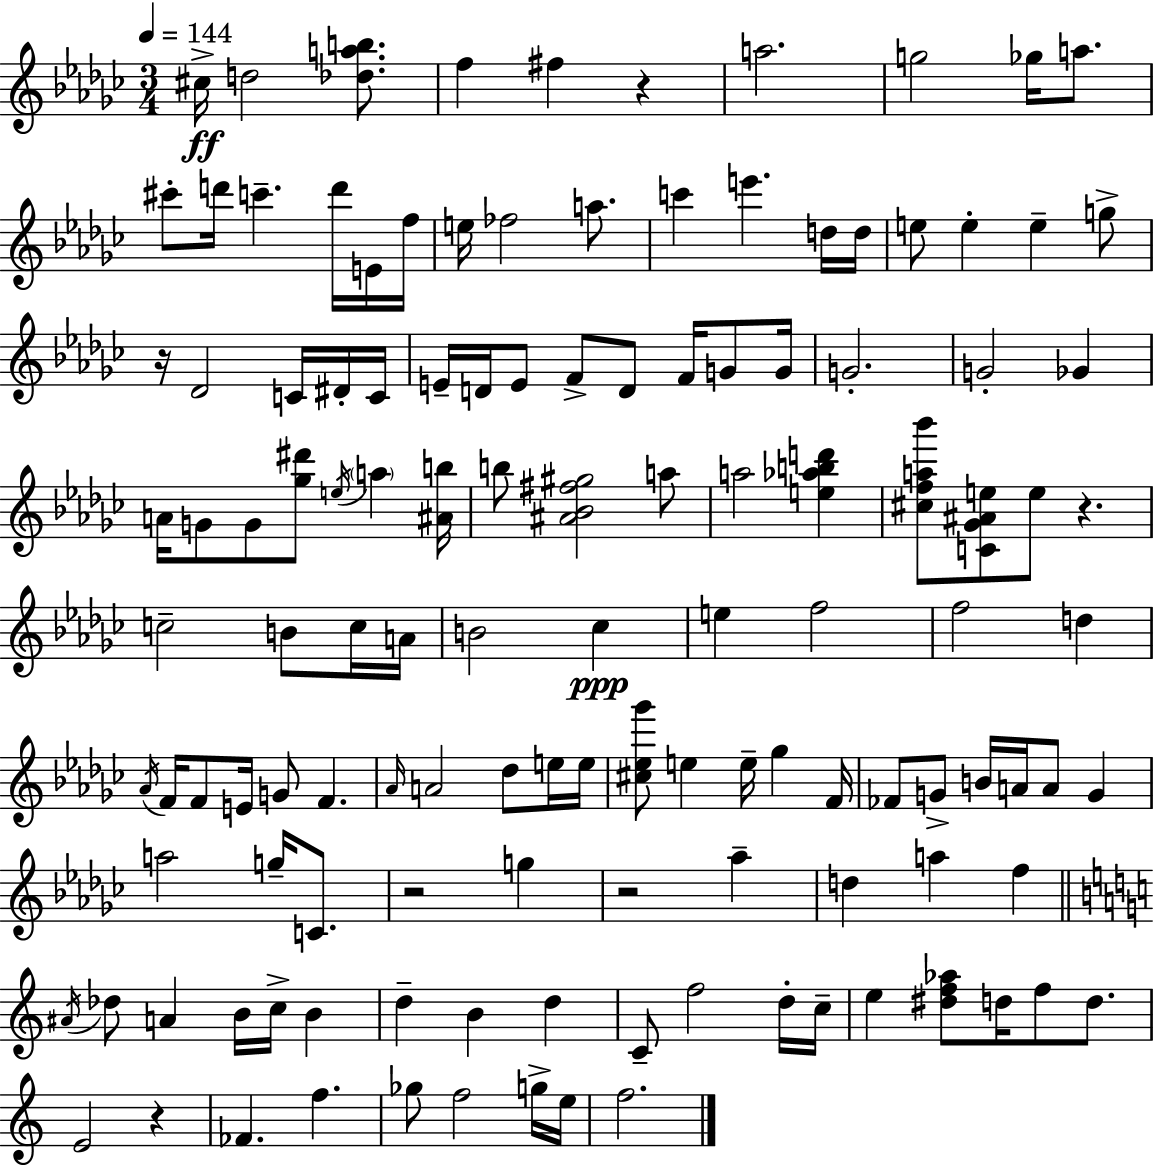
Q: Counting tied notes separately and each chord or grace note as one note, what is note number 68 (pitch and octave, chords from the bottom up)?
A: F4